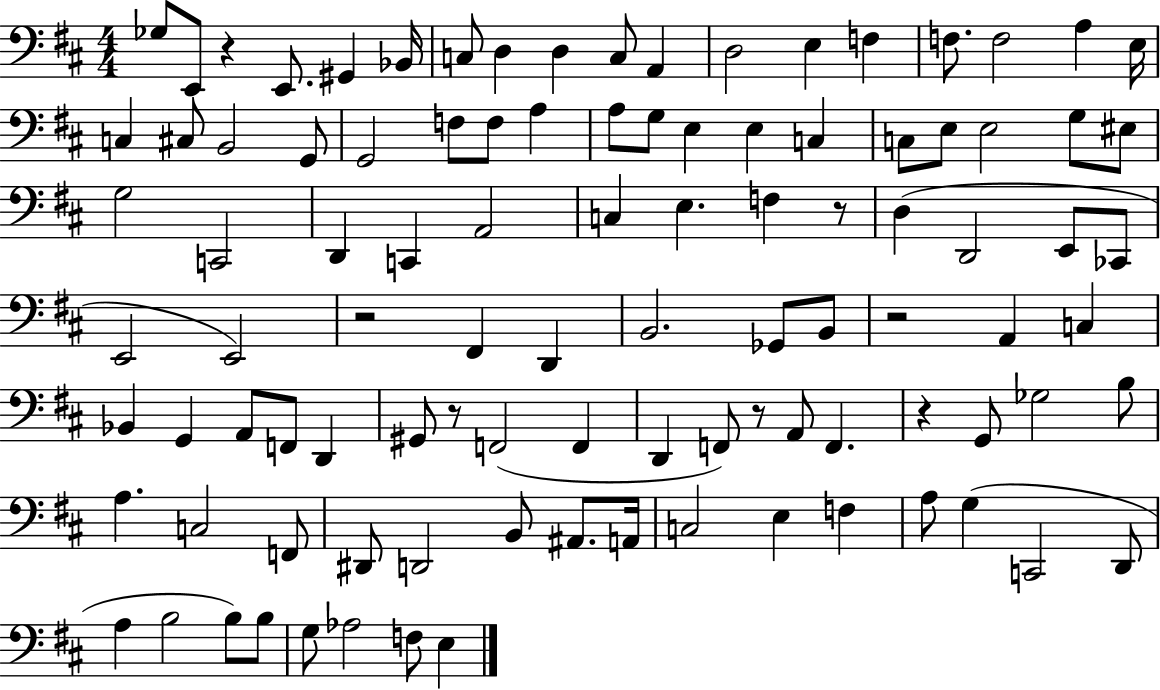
Gb3/e E2/e R/q E2/e. G#2/q Bb2/s C3/e D3/q D3/q C3/e A2/q D3/h E3/q F3/q F3/e. F3/h A3/q E3/s C3/q C#3/e B2/h G2/e G2/h F3/e F3/e A3/q A3/e G3/e E3/q E3/q C3/q C3/e E3/e E3/h G3/e E#3/e G3/h C2/h D2/q C2/q A2/h C3/q E3/q. F3/q R/e D3/q D2/h E2/e Cb2/e E2/h E2/h R/h F#2/q D2/q B2/h. Gb2/e B2/e R/h A2/q C3/q Bb2/q G2/q A2/e F2/e D2/q G#2/e R/e F2/h F2/q D2/q F2/e R/e A2/e F2/q. R/q G2/e Gb3/h B3/e A3/q. C3/h F2/e D#2/e D2/h B2/e A#2/e. A2/s C3/h E3/q F3/q A3/e G3/q C2/h D2/e A3/q B3/h B3/e B3/e G3/e Ab3/h F3/e E3/q